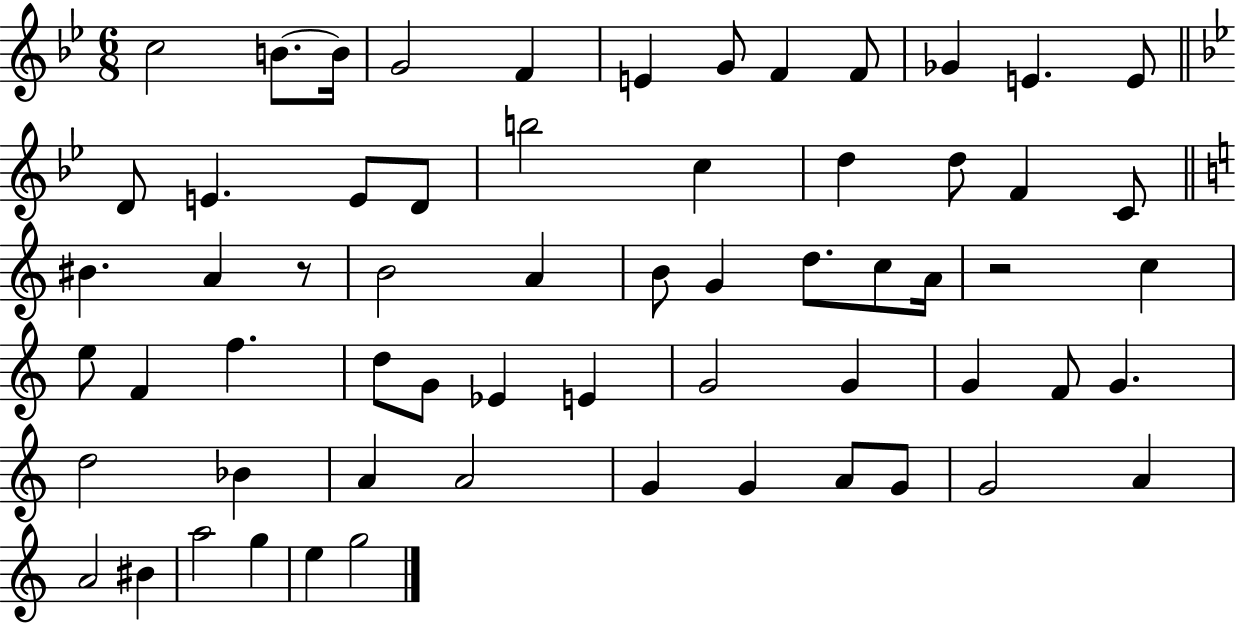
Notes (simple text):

C5/h B4/e. B4/s G4/h F4/q E4/q G4/e F4/q F4/e Gb4/q E4/q. E4/e D4/e E4/q. E4/e D4/e B5/h C5/q D5/q D5/e F4/q C4/e B#4/q. A4/q R/e B4/h A4/q B4/e G4/q D5/e. C5/e A4/s R/h C5/q E5/e F4/q F5/q. D5/e G4/e Eb4/q E4/q G4/h G4/q G4/q F4/e G4/q. D5/h Bb4/q A4/q A4/h G4/q G4/q A4/e G4/e G4/h A4/q A4/h B#4/q A5/h G5/q E5/q G5/h